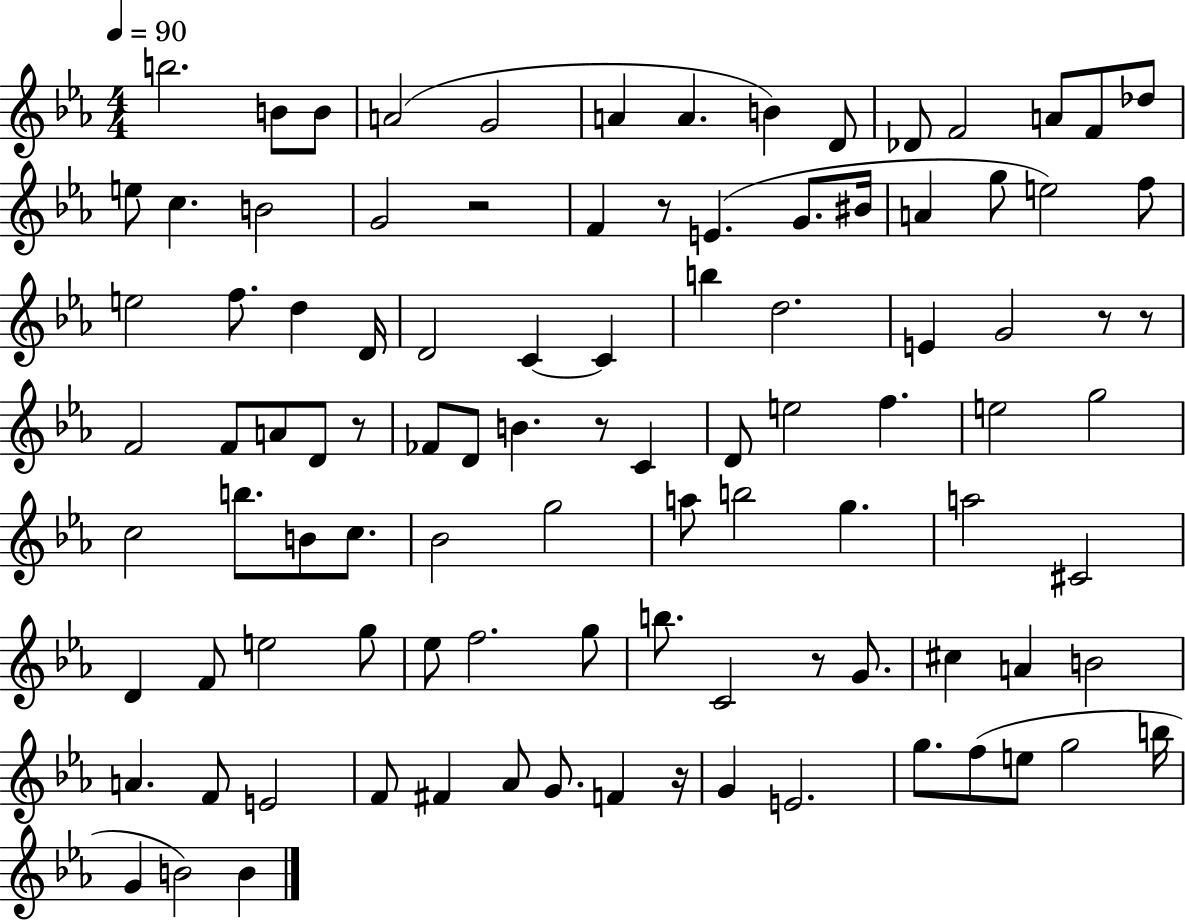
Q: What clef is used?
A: treble